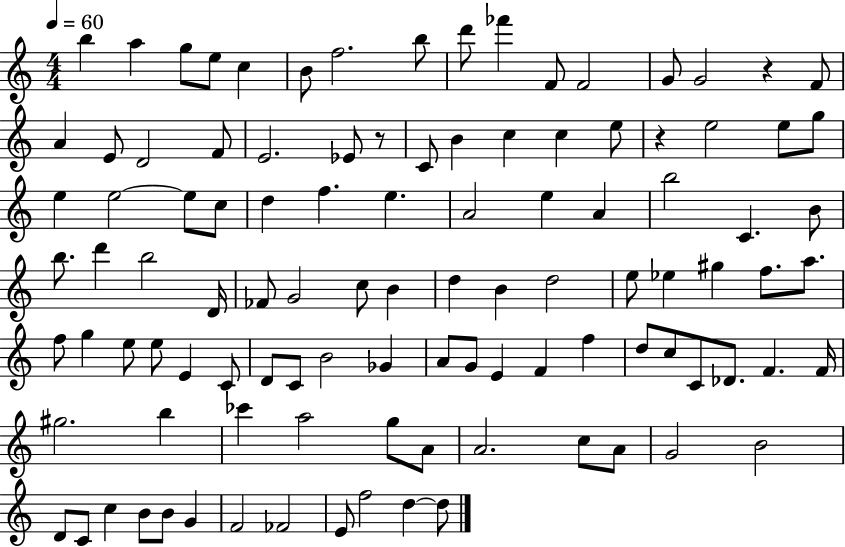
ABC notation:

X:1
T:
M:4/4
L:1/8
Q:1/4=60
K:C
b2 a2 g e c2 | B f6 b | d' _f'2 =F =F4 | G G4 z2 F |
A2 E D4 F | E6 _E z | C B2 c2 c2 e | z2 e4 e g |
e2 e4- e c | d2 f3 e3 | A4 e2 A2 | b4 C3 B |
b3/2 d'2 b4 D/2 | _F G4 c B2 | d2 B2 d4 | e _e2 ^g2 f3/2 a3/2 |
f g2 e e E2 C | D C B4 _G2 | A G E2 F2 f2 | d c C _D3/2 F3 F/2 |
^g6 b2 | _c'2 a4 g A | A6 c A | G4 B4 |
D C c2 B B G2 | F4 _F4 | E f4 d2- d |]